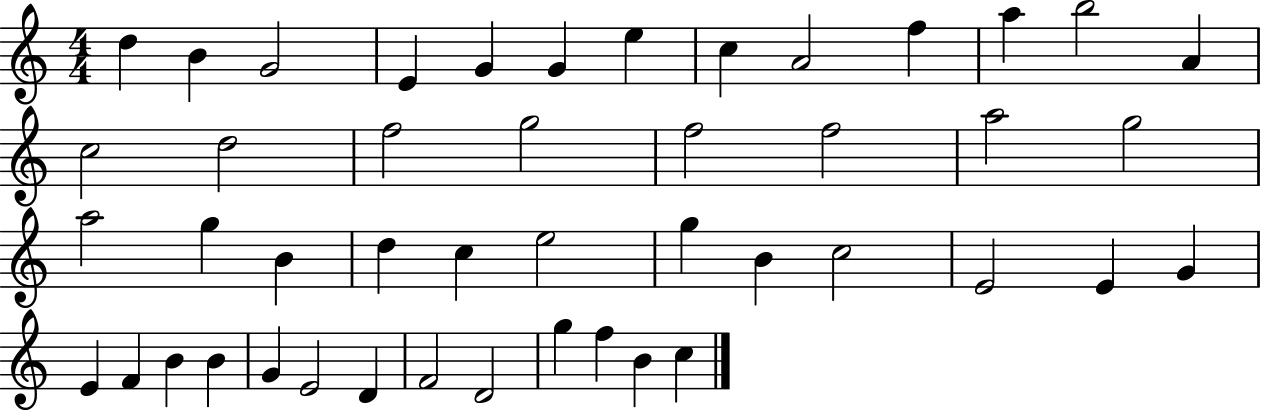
{
  \clef treble
  \numericTimeSignature
  \time 4/4
  \key c \major
  d''4 b'4 g'2 | e'4 g'4 g'4 e''4 | c''4 a'2 f''4 | a''4 b''2 a'4 | \break c''2 d''2 | f''2 g''2 | f''2 f''2 | a''2 g''2 | \break a''2 g''4 b'4 | d''4 c''4 e''2 | g''4 b'4 c''2 | e'2 e'4 g'4 | \break e'4 f'4 b'4 b'4 | g'4 e'2 d'4 | f'2 d'2 | g''4 f''4 b'4 c''4 | \break \bar "|."
}